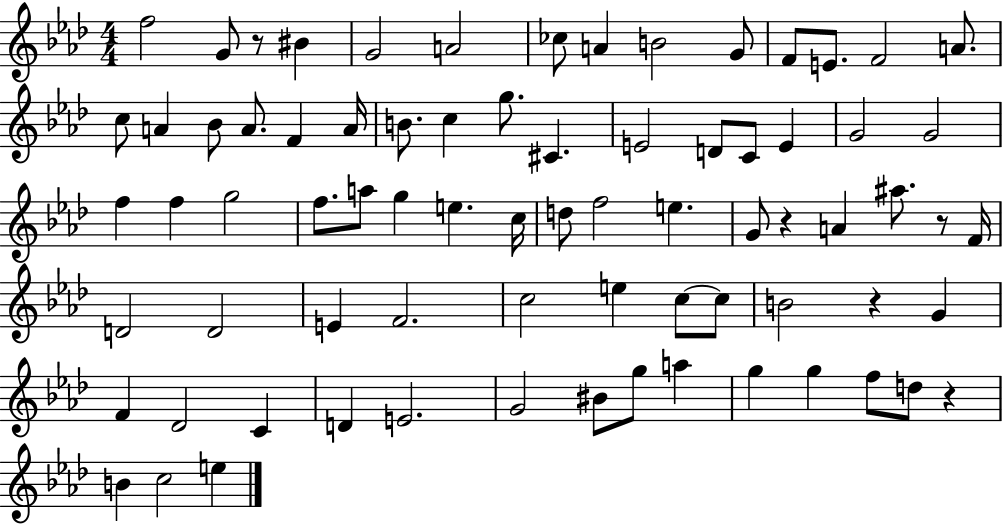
F5/h G4/e R/e B#4/q G4/h A4/h Cb5/e A4/q B4/h G4/e F4/e E4/e. F4/h A4/e. C5/e A4/q Bb4/e A4/e. F4/q A4/s B4/e. C5/q G5/e. C#4/q. E4/h D4/e C4/e E4/q G4/h G4/h F5/q F5/q G5/h F5/e. A5/e G5/q E5/q. C5/s D5/e F5/h E5/q. G4/e R/q A4/q A#5/e. R/e F4/s D4/h D4/h E4/q F4/h. C5/h E5/q C5/e C5/e B4/h R/q G4/q F4/q Db4/h C4/q D4/q E4/h. G4/h B#4/e G5/e A5/q G5/q G5/q F5/e D5/e R/q B4/q C5/h E5/q